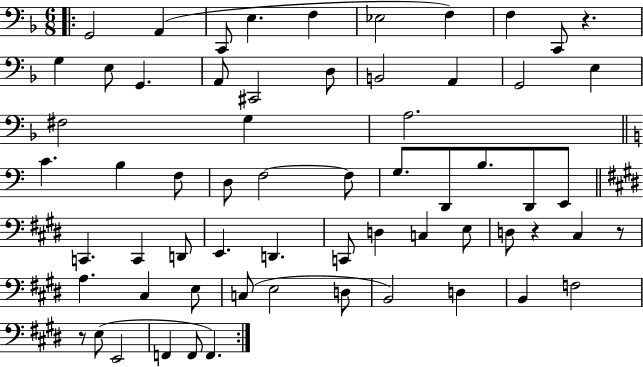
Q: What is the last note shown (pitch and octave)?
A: F2